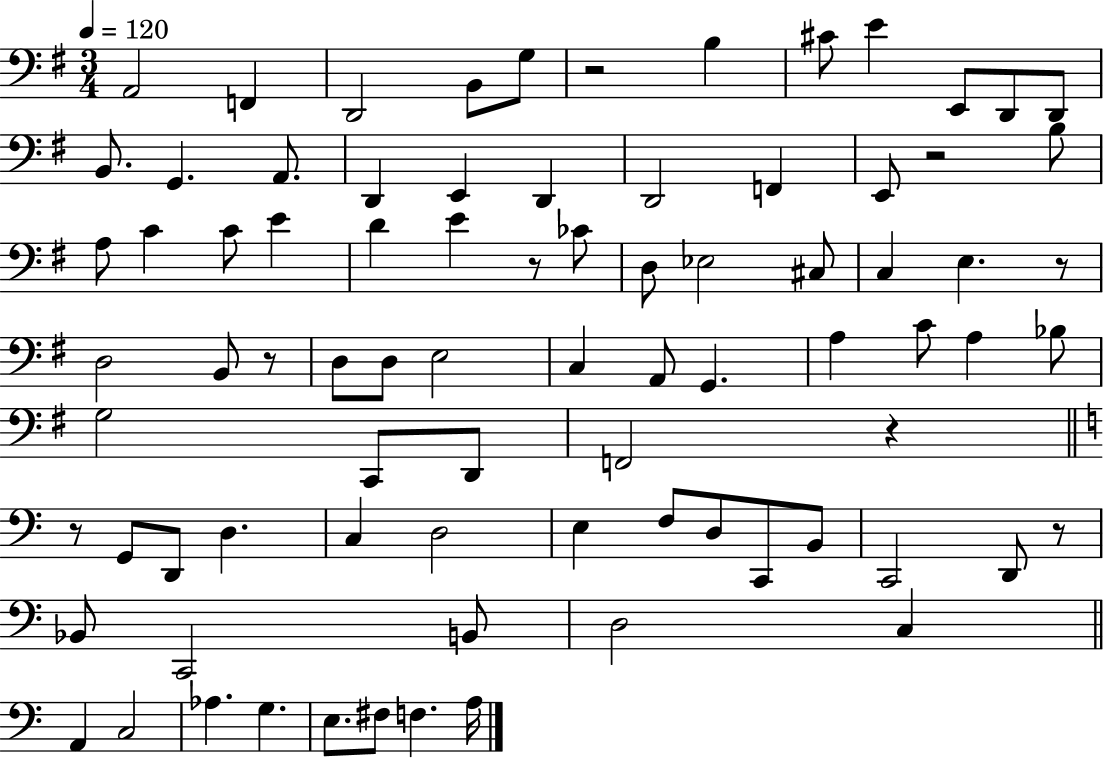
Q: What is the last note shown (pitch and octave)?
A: A3